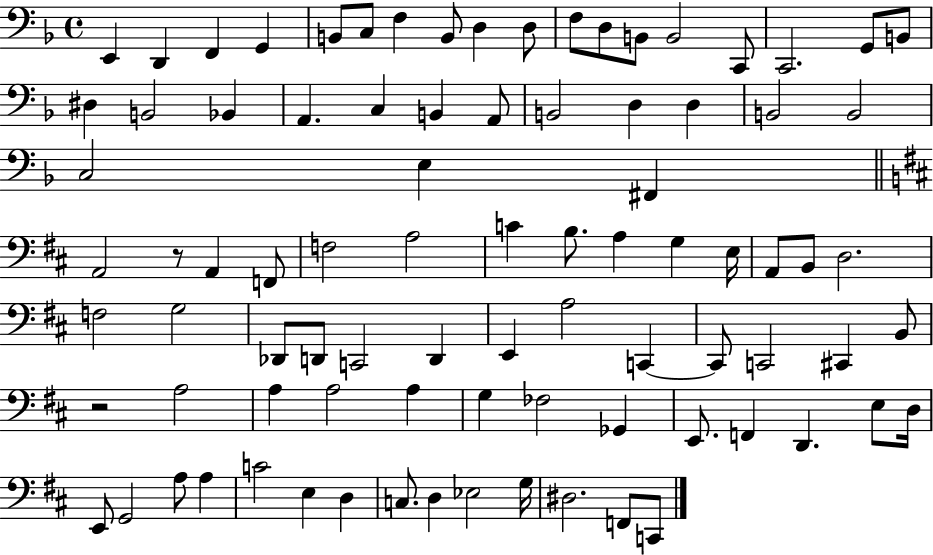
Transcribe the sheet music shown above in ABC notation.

X:1
T:
M:C
L:1/8
K:F clef=bass
E,,2 D,,2 F,,2 G,,2 | =B,, C, F,2 =B,, D,2 D, | F, D, =B,, =B,,4 C,, | C,,6 G,, =B,, |
^D,2 =B,,4 _B,,2 | A,,3 C,2 =B,,2 A,, | =B,,4 D,2 D,2 | =B,,4 =B,,4 |
C,4 E,2 ^F,,2 ||
K:D clef=bass
A,,4 z A,,2 =F,, | =F,4 A,4 | =C2 B,3/2 A,2 G,2 E,/2 | A,, B,, D,6 |
=F,4 G,4 | _D,, =D,, =C,,4 =D,,2 | E,,2 A,4 =C,,2- | =C,, =C,,4 ^C,,2 B,, |
z4 A,4 | A,2 A,4 A,2 | G,2 _F,4 _G,,2 | E,,3/2 =F,,2 D,,3 E, D,/2 |
E,, G,,4 A, A,2 | =C4 E,2 D,2 | =C,3/2 D,2 _E,4 G,/2 | ^D,6 =F,, =C,, |]